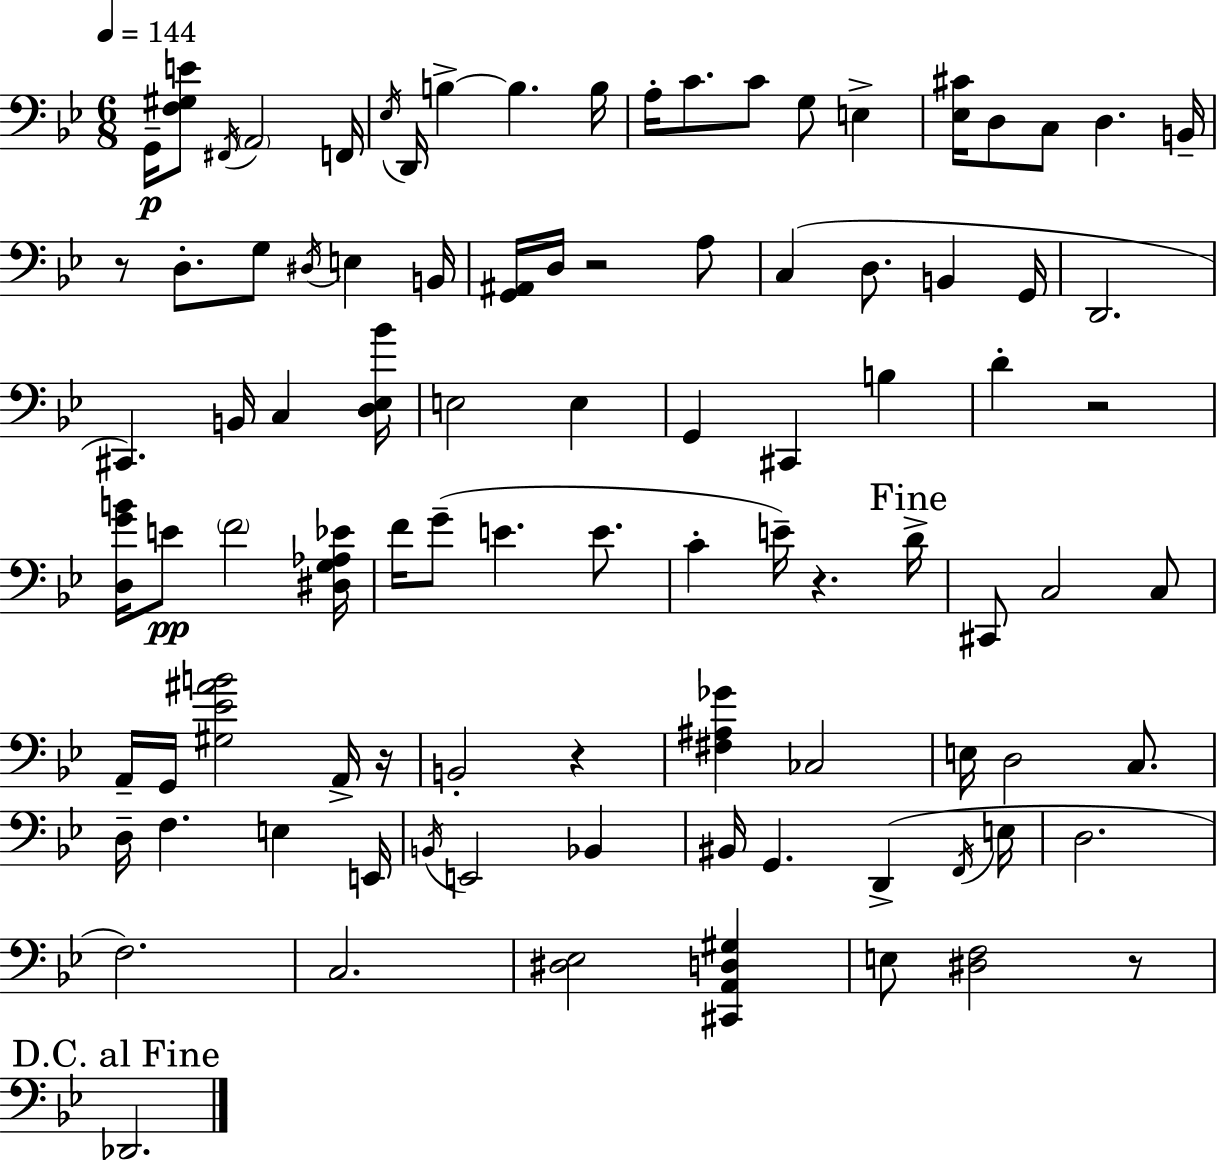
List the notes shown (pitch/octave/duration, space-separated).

G2/s [F3,G#3,E4]/e {F#2/s} A2/h F2/s {Eb3/s} D2/s B3/q B3/q. B3/s A3/s C4/e. C4/e G3/e E3/q [Eb3,C#4]/s D3/e C3/e D3/q. B2/s R/e D3/e. G3/e {D#3/s} E3/q B2/s [G2,A#2]/s D3/s R/h A3/e C3/q D3/e. B2/q G2/s D2/h. C#2/q. B2/s C3/q [D3,Eb3,Bb4]/s E3/h E3/q G2/q C#2/q B3/q D4/q R/h [D3,G4,B4]/s E4/e F4/h [D#3,G3,Ab3,Eb4]/s F4/s G4/e E4/q. E4/e. C4/q E4/s R/q. D4/s C#2/e C3/h C3/e A2/s G2/s [G#3,Eb4,A#4,B4]/h A2/s R/s B2/h R/q [F#3,A#3,Gb4]/q Cb3/h E3/s D3/h C3/e. D3/s F3/q. E3/q E2/s {B2/s} E2/h Bb2/q B#2/s G2/q. D2/q {F2/s} E3/s D3/h. F3/h. C3/h. [D#3,Eb3]/h [C#2,A2,D3,G#3]/q E3/e [D#3,F3]/h R/e Db2/h.